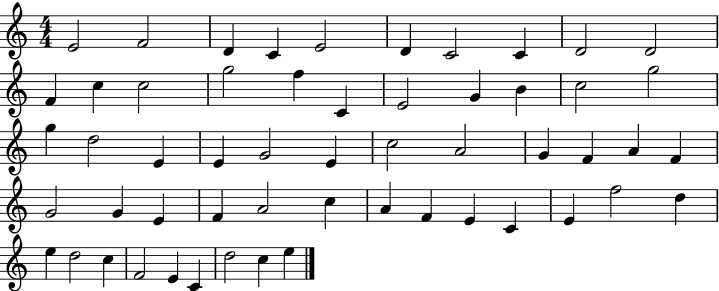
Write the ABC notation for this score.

X:1
T:
M:4/4
L:1/8
K:C
E4 F4 | D2 C2 E4 | D2 C4 C2 | D4 D4 |
F2 c2 c4 | g4 f2 C2 | E4 G2 B2 | c4 g4 |
g2 d4 E2 | E2 G4 E2 | c4 A4 | G2 F2 A2 F2 |
G4 G2 E2 | F2 A4 c2 | A2 F2 E2 C2 | E2 f4 d2 |
e2 d4 c2 | F4 E2 C2 | d4 c2 e2 |]